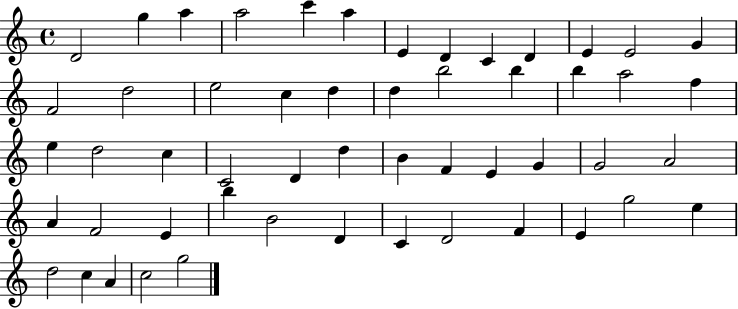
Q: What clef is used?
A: treble